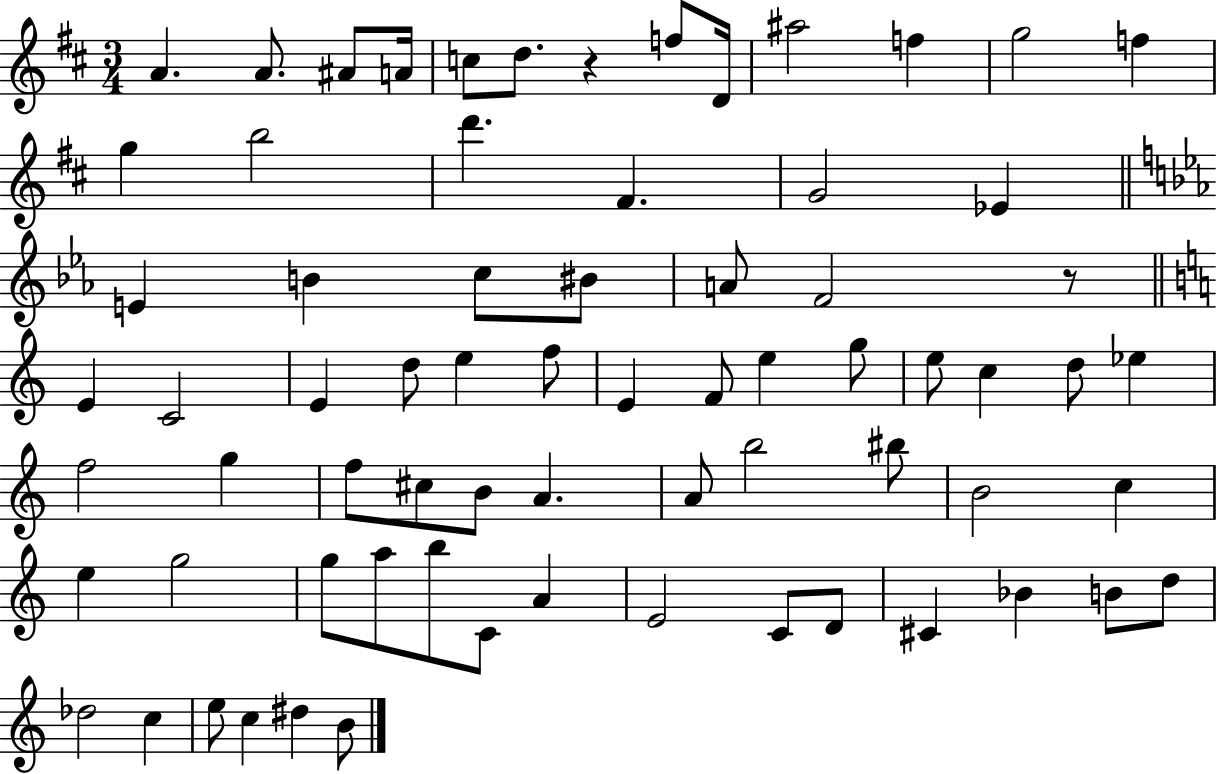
A4/q. A4/e. A#4/e A4/s C5/e D5/e. R/q F5/e D4/s A#5/h F5/q G5/h F5/q G5/q B5/h D6/q. F#4/q. G4/h Eb4/q E4/q B4/q C5/e B#4/e A4/e F4/h R/e E4/q C4/h E4/q D5/e E5/q F5/e E4/q F4/e E5/q G5/e E5/e C5/q D5/e Eb5/q F5/h G5/q F5/e C#5/e B4/e A4/q. A4/e B5/h B#5/e B4/h C5/q E5/q G5/h G5/e A5/e B5/e C4/e A4/q E4/h C4/e D4/e C#4/q Bb4/q B4/e D5/e Db5/h C5/q E5/e C5/q D#5/q B4/e